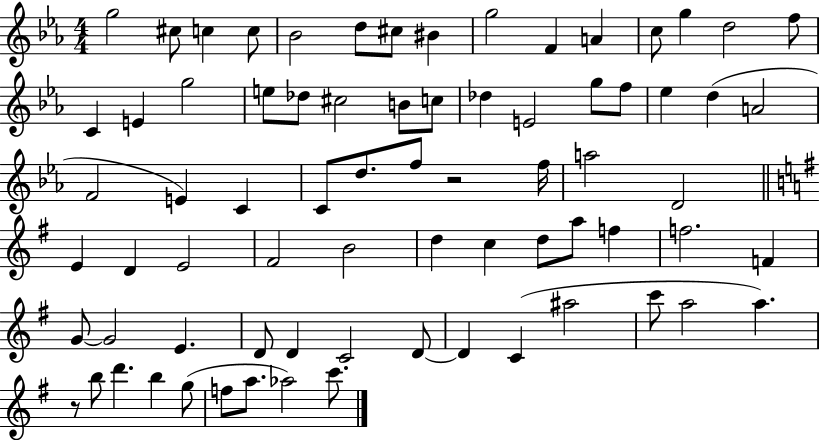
X:1
T:
M:4/4
L:1/8
K:Eb
g4 ^c =c2 =c | B4 d ^c ^B2 | g4 F2 =A2 | c g2 d4 f |
C2 =E2 g4 | =e _d ^c4 =B =c | _d2 =E4 g f | e2 (d2 =A4 |
F4 =E2) C2 | C d3/2 f z4 f/2 | =a4 D4 ||
K:G
E2 D2 E4 | F4 B4 | d2 c2 d a =f2 | =f6 =F2 |
G- G4 E3 | D D2 C4 D- | D2 (C2 ^a4 | c' a4 a3) |
z b d'3 b2 (g | =f a3/2 _a4) c'3/2 |]